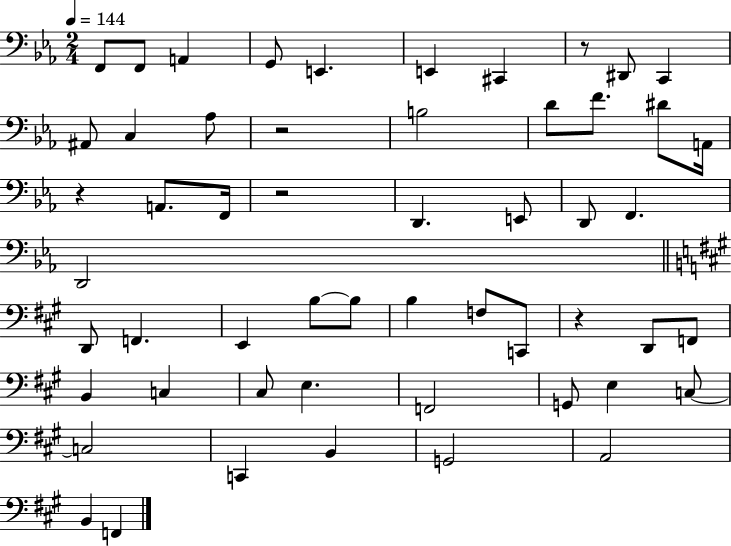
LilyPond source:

{
  \clef bass
  \numericTimeSignature
  \time 2/4
  \key ees \major
  \tempo 4 = 144
  f,8 f,8 a,4 | g,8 e,4. | e,4 cis,4 | r8 dis,8 c,4 | \break ais,8 c4 aes8 | r2 | b2 | d'8 f'8. dis'8 a,16 | \break r4 a,8. f,16 | r2 | d,4. e,8 | d,8 f,4. | \break d,2 | \bar "||" \break \key a \major d,8 f,4. | e,4 b8~ b8 | b4 f8 c,8 | r4 d,8 f,8 | \break b,4 c4 | cis8 e4. | f,2 | g,8 e4 c8~ | \break c2 | c,4 b,4 | g,2 | a,2 | \break b,4 f,4 | \bar "|."
}